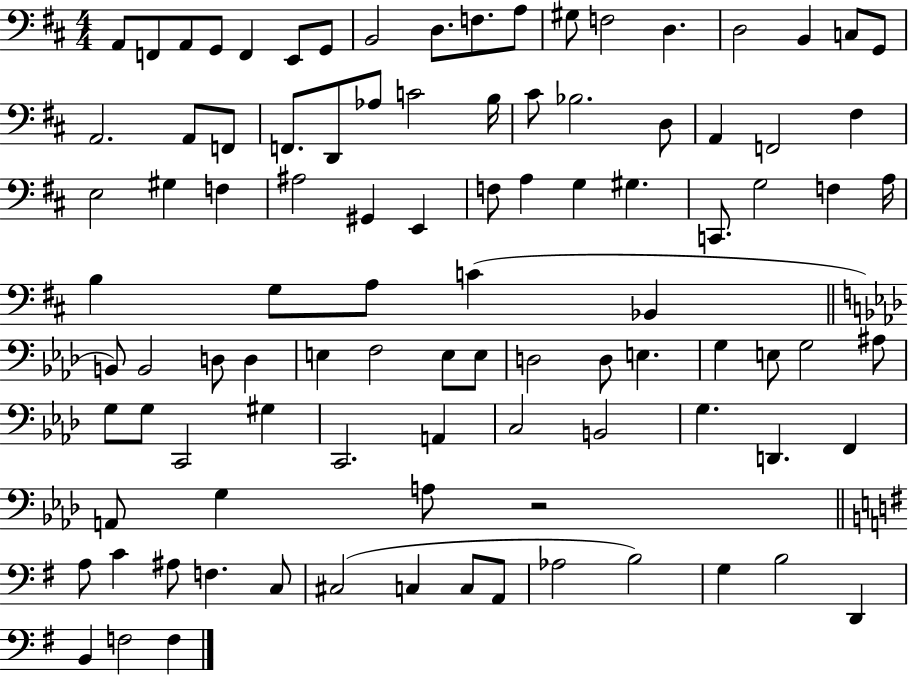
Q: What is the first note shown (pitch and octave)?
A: A2